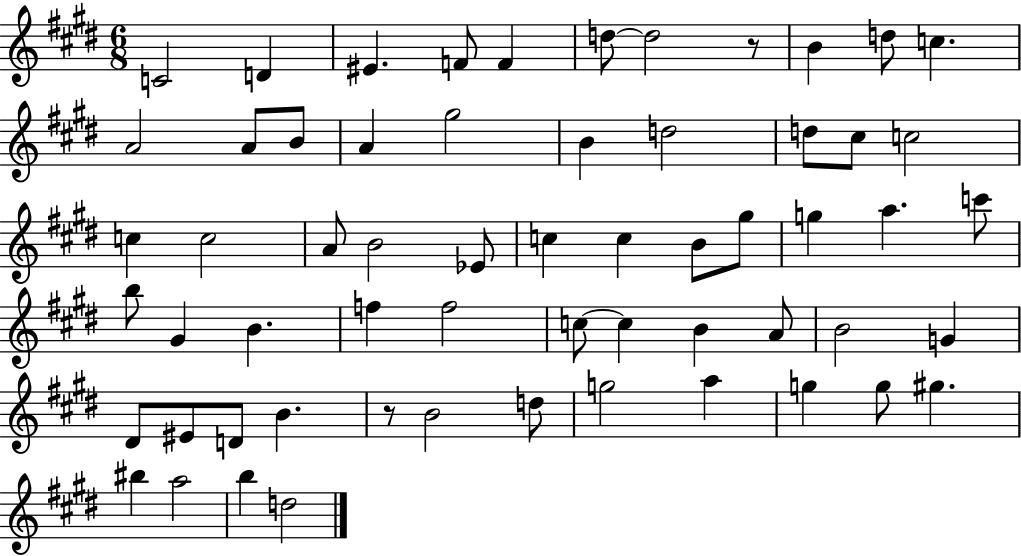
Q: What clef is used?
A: treble